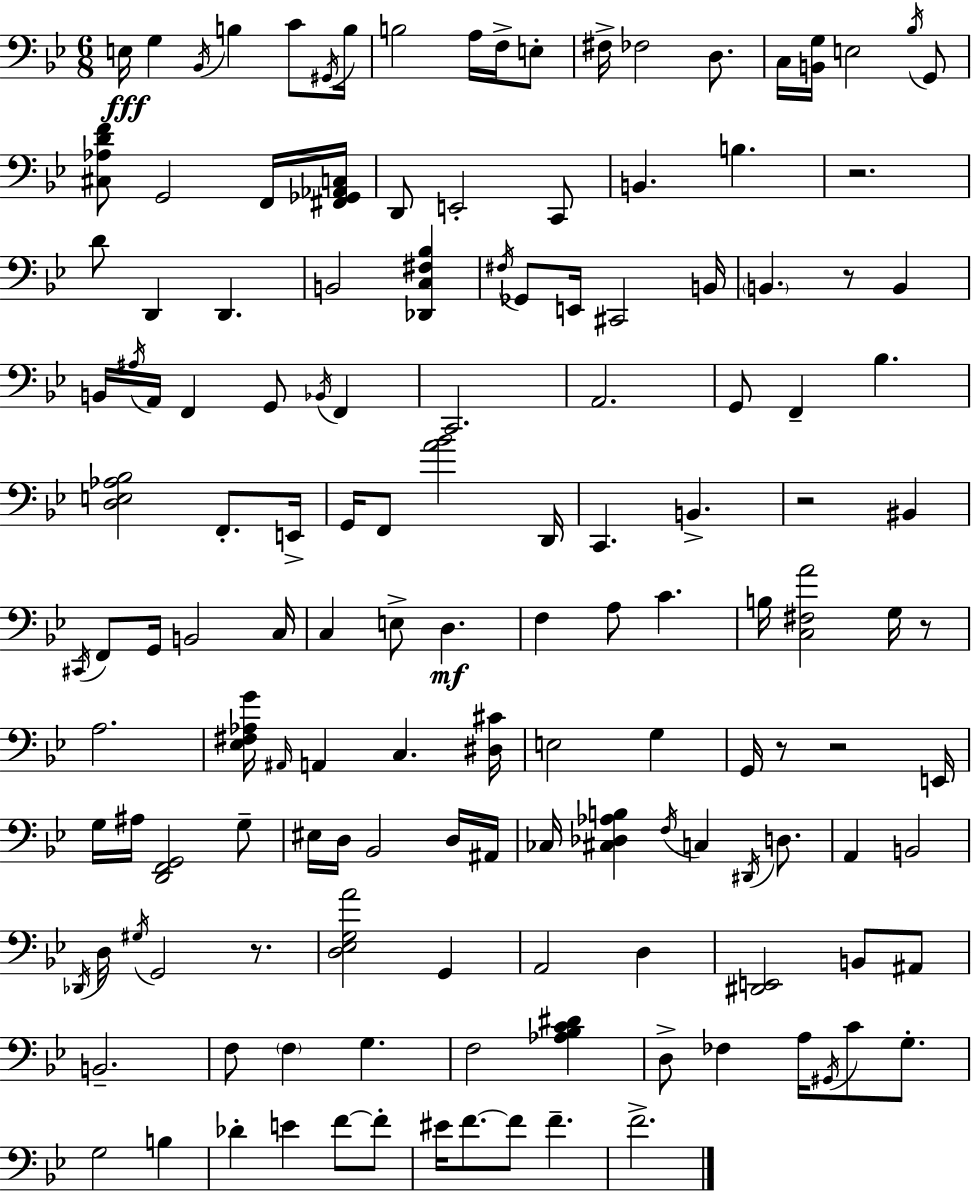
E3/s G3/q {Bb2/s} B3/q C4/e {G#2/s} B3/s B3/h A3/s F3/s E3/e F#3/s Fb3/h D3/e. C3/s [B2,G3]/s E3/h {Bb3/s} G2/e [C#3,Ab3,D4,F4]/e G2/h F2/s [F#2,Gb2,Ab2,C3]/s D2/e E2/h C2/e B2/q. B3/q. R/h. D4/e D2/q D2/q. B2/h [Db2,C3,F#3,Bb3]/q {F#3/s} Gb2/e E2/s C#2/h B2/s B2/q. R/e B2/q B2/s {A#3/s} A2/s F2/q G2/e {Bb2/s} F2/q C2/h. A2/h. G2/e F2/q Bb3/q. [D3,E3,Ab3,Bb3]/h F2/e. E2/s G2/s F2/e [A4,Bb4]/h D2/s C2/q. B2/q. R/h B#2/q {C#2/s} F2/e G2/s B2/h C3/s C3/q E3/e D3/q. F3/q A3/e C4/q. B3/s [C3,F#3,A4]/h G3/s R/e A3/h. [Eb3,F#3,Ab3,G4]/s {A#2/s} A2/q C3/q. [D#3,C#4]/s E3/h G3/q G2/s R/e R/h E2/s G3/s A#3/s [D2,F2,G2]/h G3/e E#3/s D3/s Bb2/h D3/s A#2/s Cb3/s [C#3,Db3,Ab3,B3]/q {F3/s} C3/q {D#2/s} D3/e. A2/q B2/h {Db2/s} D3/s {G#3/s} G2/h R/e. [D3,Eb3,G3,A4]/h G2/q A2/h D3/q [D#2,E2]/h B2/e A#2/e B2/h. F3/e F3/q G3/q. F3/h [Ab3,Bb3,C4,D#4]/q D3/e Fb3/q A3/s {G#2/s} C4/e G3/e. G3/h B3/q Db4/q E4/q F4/e F4/e E#4/s F4/e. F4/e F4/q. F4/h.